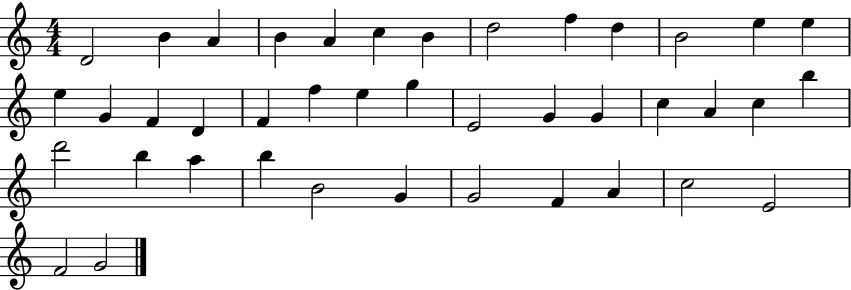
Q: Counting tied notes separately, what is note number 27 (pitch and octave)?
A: C5